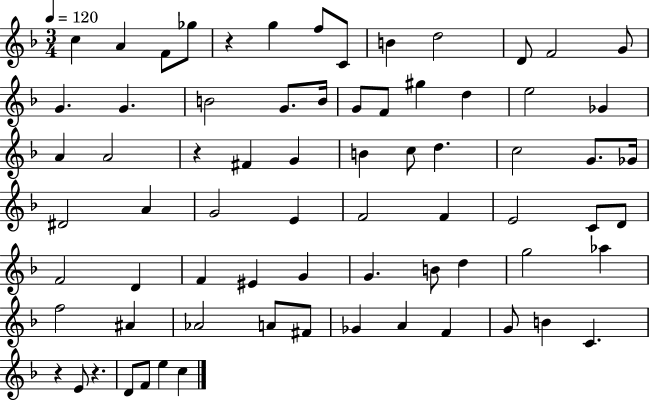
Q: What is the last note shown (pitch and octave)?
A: C5